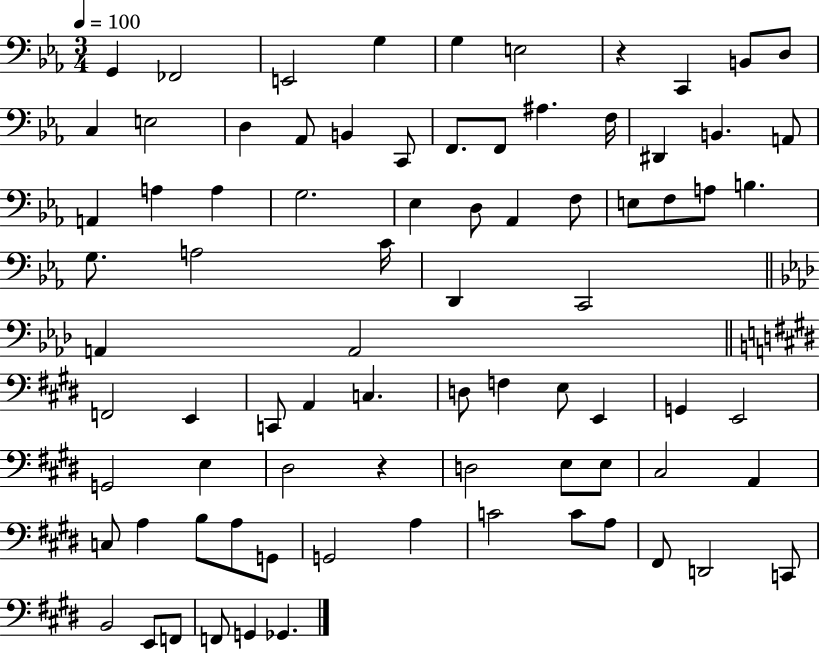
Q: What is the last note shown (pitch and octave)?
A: Gb2